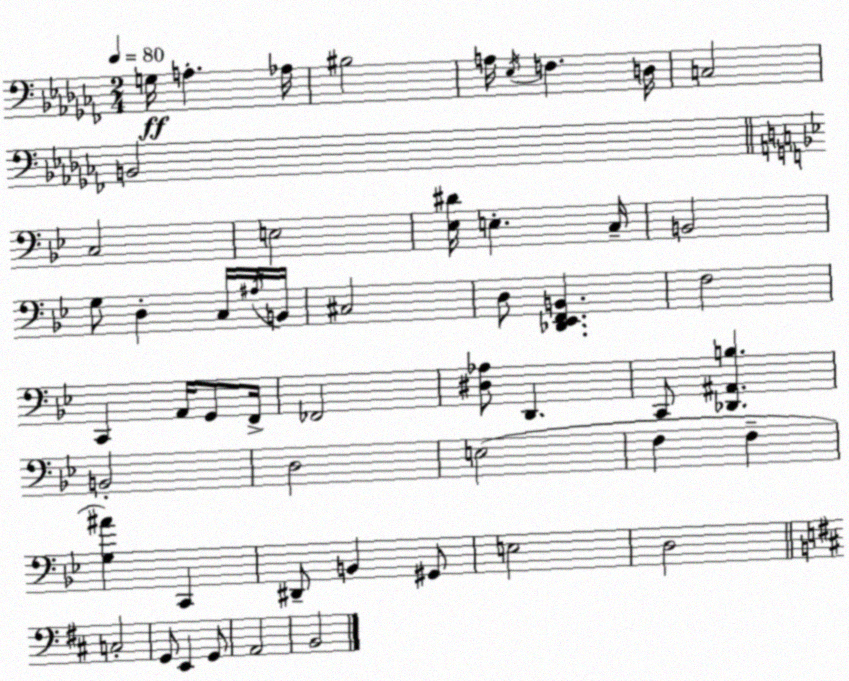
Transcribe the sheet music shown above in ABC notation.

X:1
T:
M:2/4
L:1/8
Q:1/4=80
K:Abm clef=bass
!ff!=G,/2 .=A,3 _A,/2 | ^B,4 | =A,/2 {/E,/2} =F,3 =D,/2 | =C,4 |
=B,,4 ||
K:Bb clef=bass
C,4 | =E,4 | [E,^D]/2 .=E,3 !tenuto!C,/2 | =B,,4 |
G, .D,2 C,/2 {/^A,/2} =B,,/2 | ^C,4 | D, [_D,,E,,F,,=B,,]3 | F,4 |
C,,2 A,,/2 G,, !accent!F,,/2 | _F,,4 | [^D,_A,] =D,,3 | C,, [_D,,^A,,=B,]3 |
.=B,,4 | D,4 | (=E,4 | F,2 !tenuto!F,2 |
[G,^A]2) C,,2 | !tenuto!^D,, =B,,2 ^G,, | =E,4 | D,4 ||
K:D clef=bass
.=C,4 | G,, E,,2 G,, | A,,4 | B,,4 |]